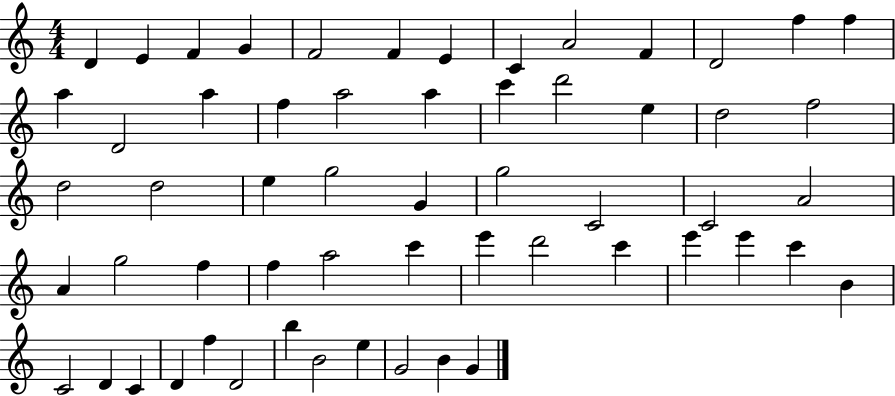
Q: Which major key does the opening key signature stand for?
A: C major